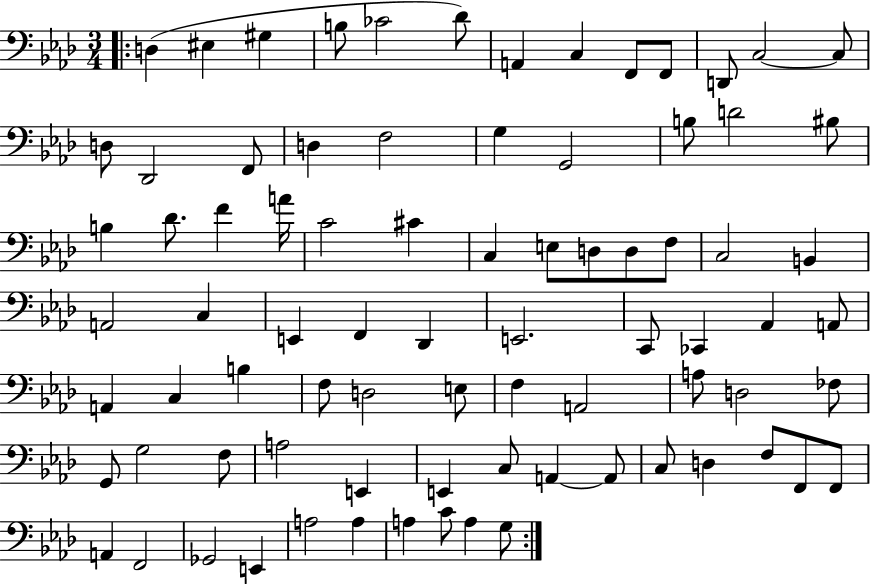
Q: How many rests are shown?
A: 0